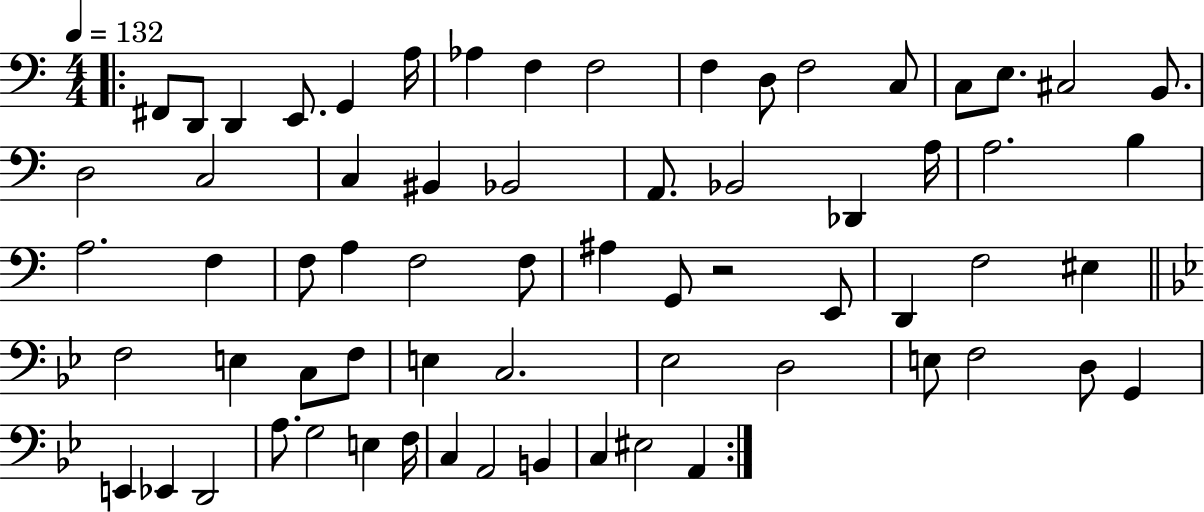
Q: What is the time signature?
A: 4/4